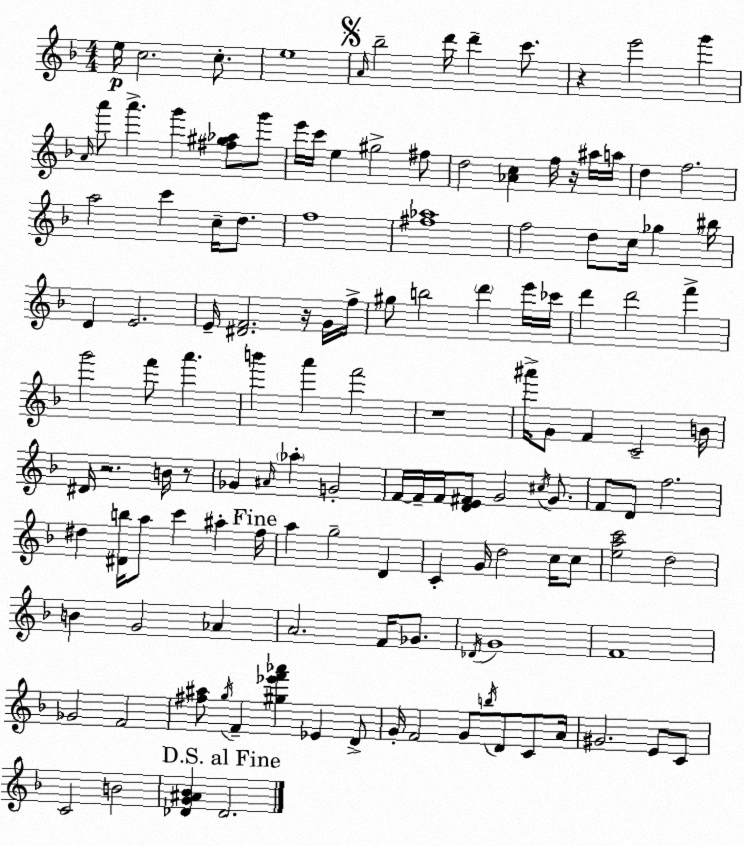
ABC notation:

X:1
T:
M:4/4
L:1/8
K:Dm
!p!e/2 c6 .c3/2 | e8 !segno!| {A/2} !tenuto!b4 d'/2 !tenuto!d'2 c'3/2 | z2 e'4 g'2 |
{A/2} a' !accent!a'3 g'2 [^f^g_a] =g' | e'/2 c'/2 e2 !accent!^g4 ^f | d4 [_Ac]2 f/2 z/2 ^a/2 =a/2 | d2 f6 |
a4 c'2 !tenuto!c/2 d3/2 | f8 | [^f_a]8 | f4 d c/2 _g2 ^b/2 |
D2 E6 | !tenuto!E/2 [^DF]6 z/2 G/2 !accent!f/2 | ^g =b4 d'2 e'/2 _c'/2 | d'2 d'4 !accent!f'2 |
g'4 f' a'3 | =b'2 a'2 f'4 | z8 | !accent!^a'/2 G F2 !tenuto!C4 =B/2 |
^D/2 z6 =B/2 z | _G2 {^A/2} ._a2 .=G4 | F/2- !tenuto!F/2 F/2 [DE^F] G4 {/^c/2} G3/2 | F D f6 |
^d2 [^D=b]/2 a c'2 .^a2 f/2 "^Fine"| a2 !tenuto!g4 D2 | .C2 G/2 d4 c/2 c | [eac']4 d4 |
=B2 G4 _A2 | A6 F/2 _G3/2 | {/_D/2} G8 | F8 |
_G4 F4 | [^f^a] {/g/2} !tenuto!=F2 [^g_e'=f'_a']2 _E2 !accent!D | .G/2 F4 G {/=b/2} D C A/2 | ^G6 E C |
C4 =B4 | [_DG^AB]2 _D6 "^D.S. al Fine"|]